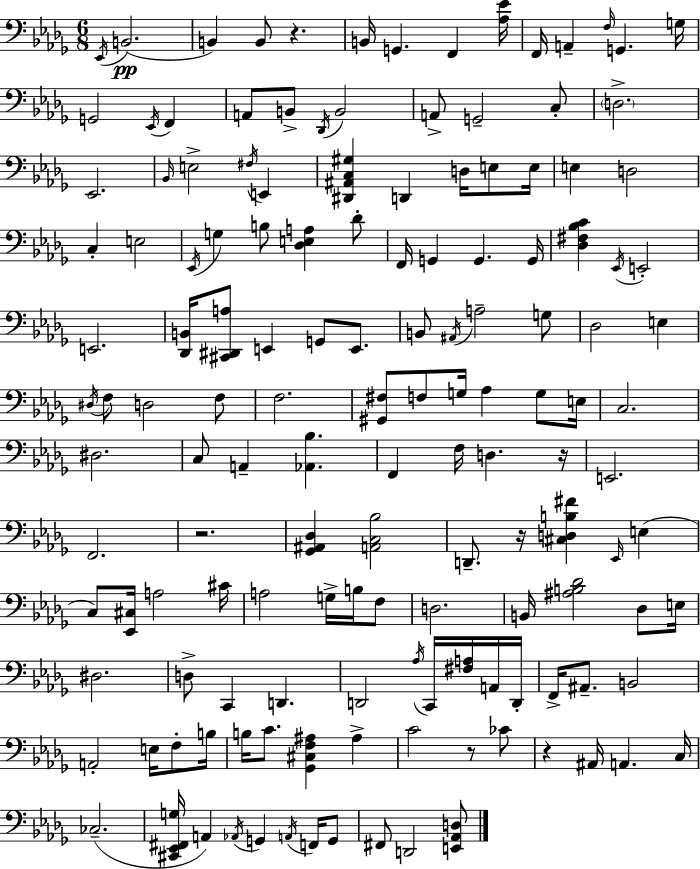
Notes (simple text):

{Eb2/s} B2/h. B2/q B2/e R/q. B2/s G2/q. F2/q [Ab3,Eb4]/s F2/s A2/q {F3/s} G2/q. G3/s G2/h {Eb2/s} F2/q A2/e B2/e {Db2/s} B2/h A2/e G2/h C3/e D3/h. Eb2/h. {Bb2/s} E3/h {F#3/s} E2/q [D#2,A#2,C3,G#3]/q D2/q D3/s E3/e E3/s E3/q D3/h C3/q E3/h {Eb2/s} G3/q B3/e [Db3,E3,A3]/q Db4/e F2/s G2/q G2/q. G2/s [Db3,F#3,Bb3,C4]/q {Eb2/s} E2/h E2/h. [Db2,B2]/s [C#2,D#2,A3]/e E2/q G2/e E2/e. B2/e {A#2/s} A3/h G3/e Db3/h E3/q {D#3/s} F3/e D3/h F3/e F3/h. [G#2,F#3]/e F3/e G3/s Ab3/q G3/e E3/s C3/h. D#3/h. C3/e A2/q [Ab2,Bb3]/q. F2/q F3/s D3/q. R/s E2/h. F2/h. R/h. [Gb2,A#2,Db3]/q [A2,C3,Bb3]/h D2/e. R/s [C#3,D3,B3,F#4]/q {Eb2/s} E3/q C3/e [Eb2,C#3]/s A3/h C#4/s A3/h G3/s B3/s F3/e D3/h. B2/s [A#3,B3,Db4]/h Db3/e E3/s D#3/h. D3/e C2/q D2/q. D2/h {Ab3/s} C2/s [F#3,A3]/s A2/s D2/s F2/s A#2/e. B2/h A2/h E3/s F3/e B3/s B3/s C4/e. [Gb2,C#3,F3,A#3]/q A#3/q C4/h R/e Cb4/e R/q A#2/s A2/q. C3/s Cb3/h. [C#2,Eb2,F#2,G3]/s A2/q {Ab2/s} G2/q {A2/s} F2/s G2/e F#2/e D2/h [E2,Ab2,D3]/e